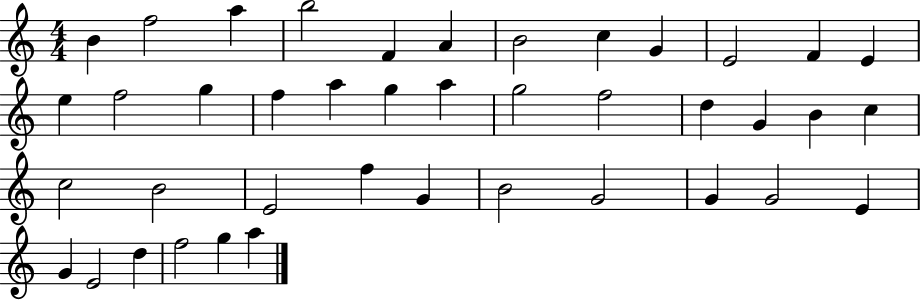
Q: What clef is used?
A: treble